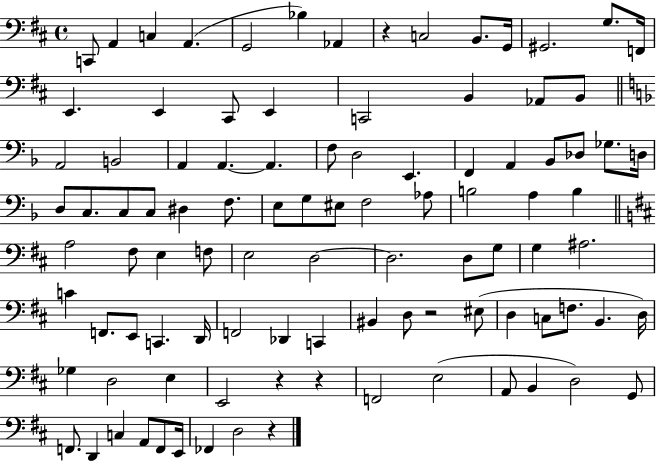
{
  \clef bass
  \time 4/4
  \defaultTimeSignature
  \key d \major
  c,8 a,4 c4 a,4.( | g,2 bes4) aes,4 | r4 c2 b,8. g,16 | gis,2. g8. f,16 | \break e,4. e,4 cis,8 e,4 | c,2 b,4 aes,8 b,8 | \bar "||" \break \key f \major a,2 b,2 | a,4 a,4.~ a,4. | f8 d2 e,4. | f,4 a,4 bes,8 des8 ges8. d16 | \break d8 c8. c8 c8 dis4 f8. | e8 g8 eis8 f2 aes8 | b2 a4 b4 | \bar "||" \break \key d \major a2 fis8 e4 f8 | e2 d2~ | d2. d8 g8 | g4 ais2. | \break c'4 f,8. e,8 c,4. d,16 | f,2 des,4 c,4 | bis,4 d8 r2 eis8( | d4 c8 f8. b,4. d16) | \break ges4 d2 e4 | e,2 r4 r4 | f,2 e2( | a,8 b,4 d2) g,8 | \break f,8. d,4 c4 a,8 f,8 e,16 | fes,4 d2 r4 | \bar "|."
}